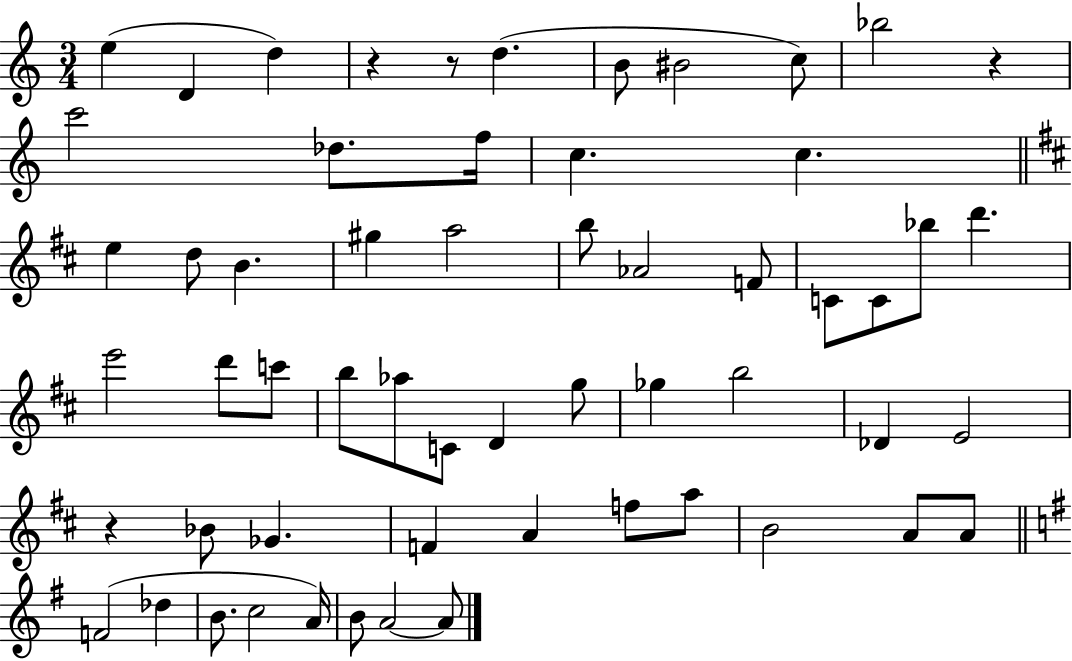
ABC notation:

X:1
T:
M:3/4
L:1/8
K:C
(e2 D2 d2) | z2 z (d3 | B ^B4 c) | _b4 z2 |
c'4 _d3/2 f/2 | c3 c3 ||
K:D
e2 d B3 | ^g2 a4 | b _A4 =F | =C =C _b d'3 |
e'4 d' =c' | b _a =C D2 g | _g2 b4 | _D2 E4 |
z2 _B _G3 | =F2 A2 =f a | B4 A A ||
K:Em
(=F4 _d2 | B3/2 c4 A/2) | B A4- A |]